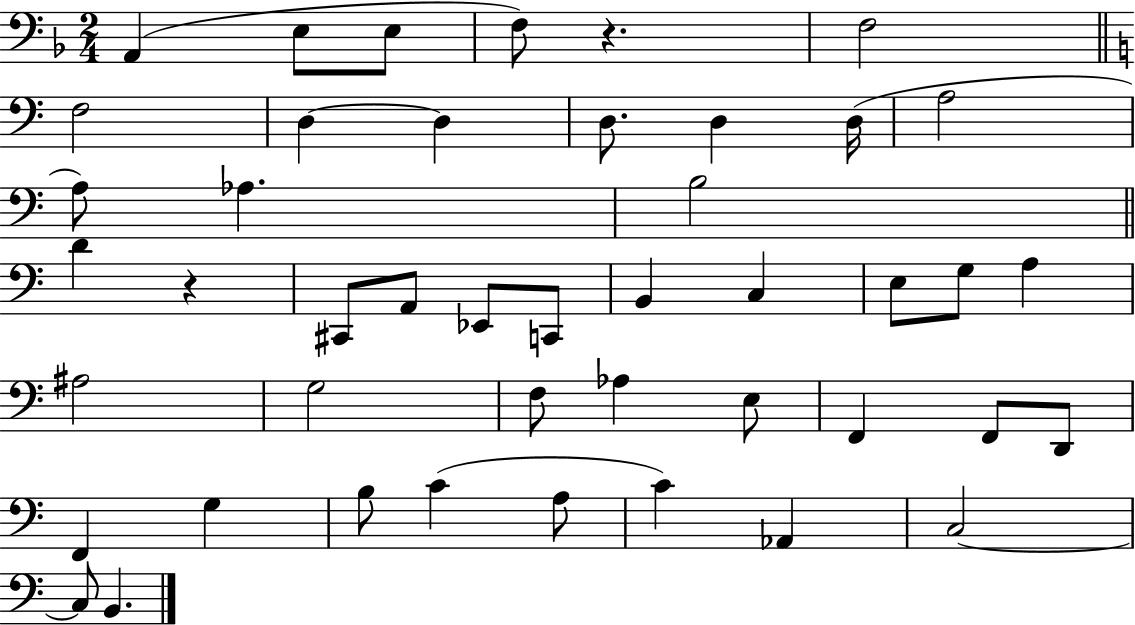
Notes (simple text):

A2/q E3/e E3/e F3/e R/q. F3/h F3/h D3/q D3/q D3/e. D3/q D3/s A3/h A3/e Ab3/q. B3/h D4/q R/q C#2/e A2/e Eb2/e C2/e B2/q C3/q E3/e G3/e A3/q A#3/h G3/h F3/e Ab3/q E3/e F2/q F2/e D2/e F2/q G3/q B3/e C4/q A3/e C4/q Ab2/q C3/h C3/e B2/q.